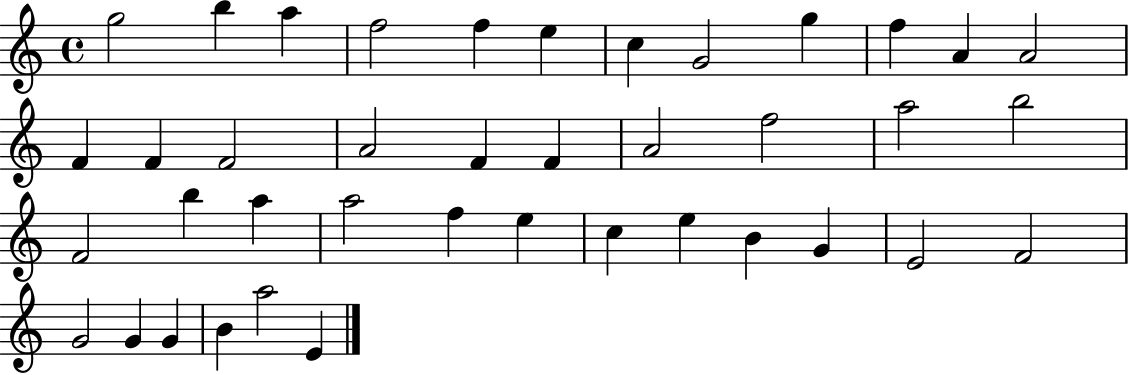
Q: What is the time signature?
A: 4/4